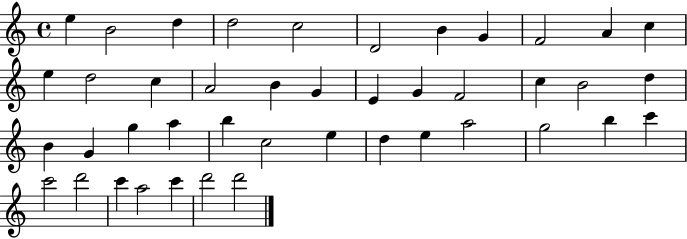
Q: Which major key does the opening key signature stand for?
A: C major